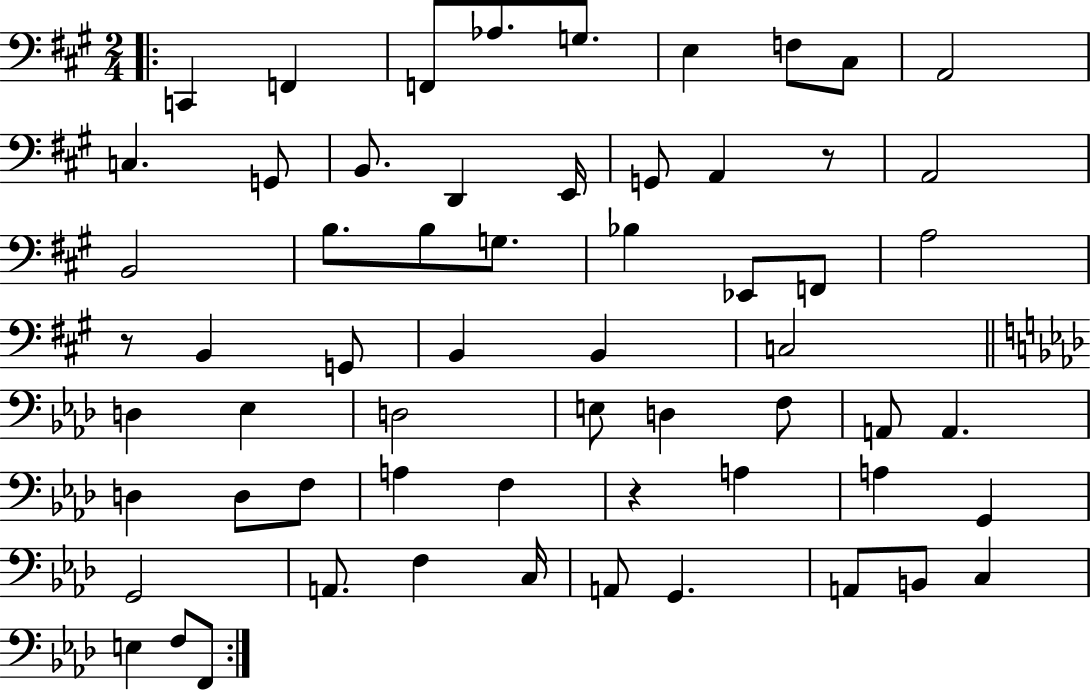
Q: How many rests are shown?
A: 3